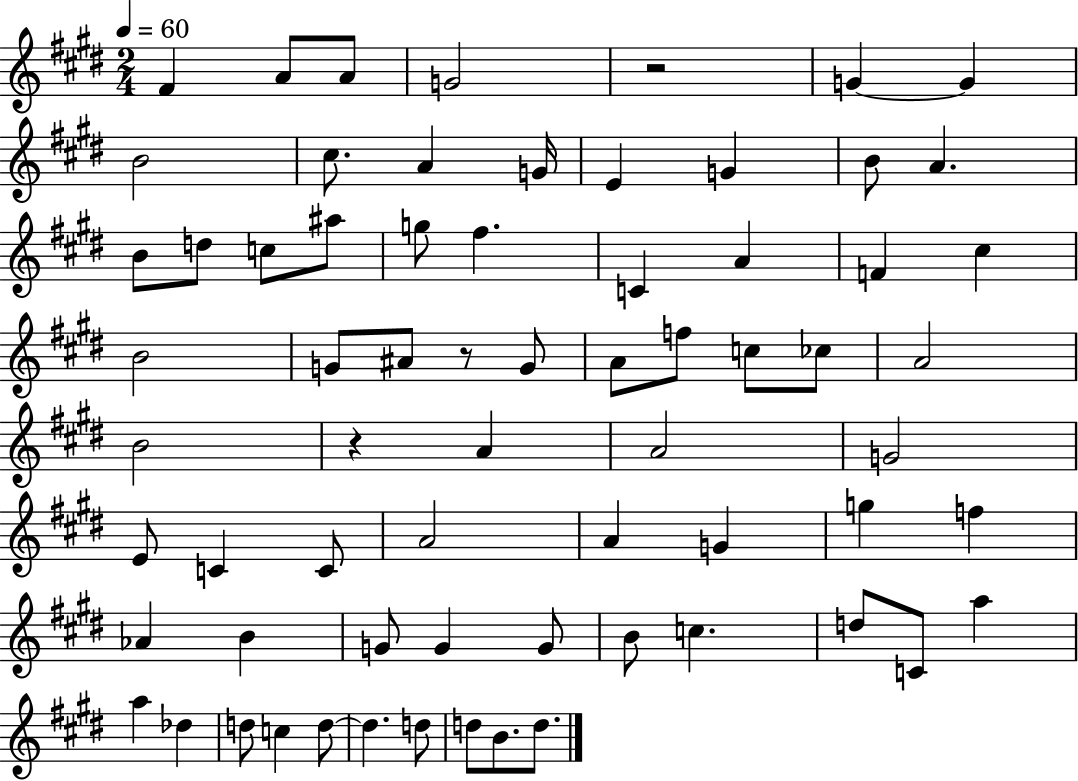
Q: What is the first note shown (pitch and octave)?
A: F#4